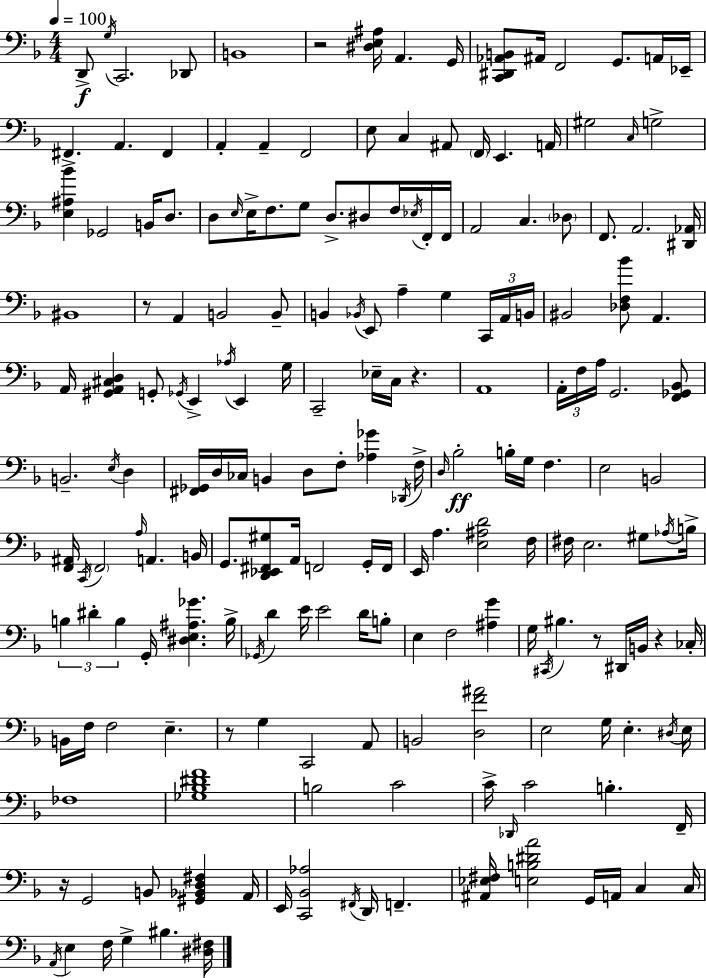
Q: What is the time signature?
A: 4/4